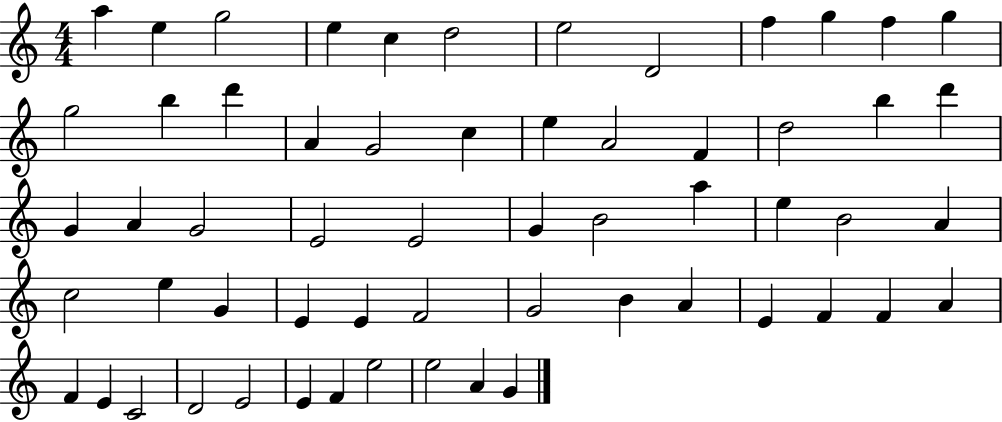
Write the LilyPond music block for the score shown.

{
  \clef treble
  \numericTimeSignature
  \time 4/4
  \key c \major
  a''4 e''4 g''2 | e''4 c''4 d''2 | e''2 d'2 | f''4 g''4 f''4 g''4 | \break g''2 b''4 d'''4 | a'4 g'2 c''4 | e''4 a'2 f'4 | d''2 b''4 d'''4 | \break g'4 a'4 g'2 | e'2 e'2 | g'4 b'2 a''4 | e''4 b'2 a'4 | \break c''2 e''4 g'4 | e'4 e'4 f'2 | g'2 b'4 a'4 | e'4 f'4 f'4 a'4 | \break f'4 e'4 c'2 | d'2 e'2 | e'4 f'4 e''2 | e''2 a'4 g'4 | \break \bar "|."
}